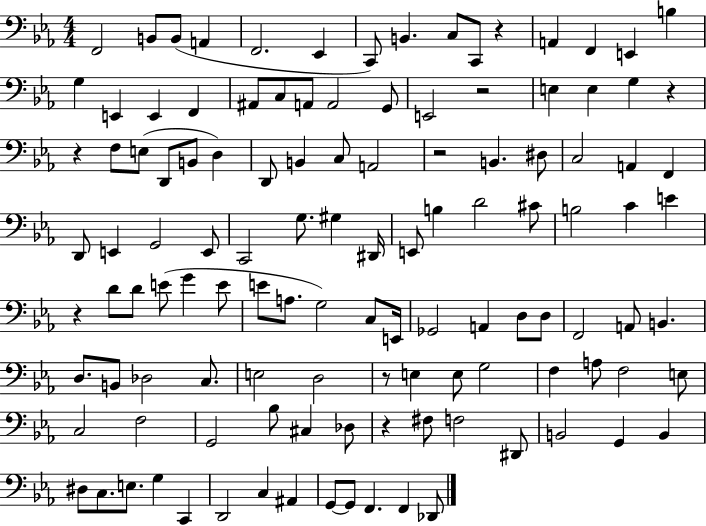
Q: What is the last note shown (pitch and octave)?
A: Db2